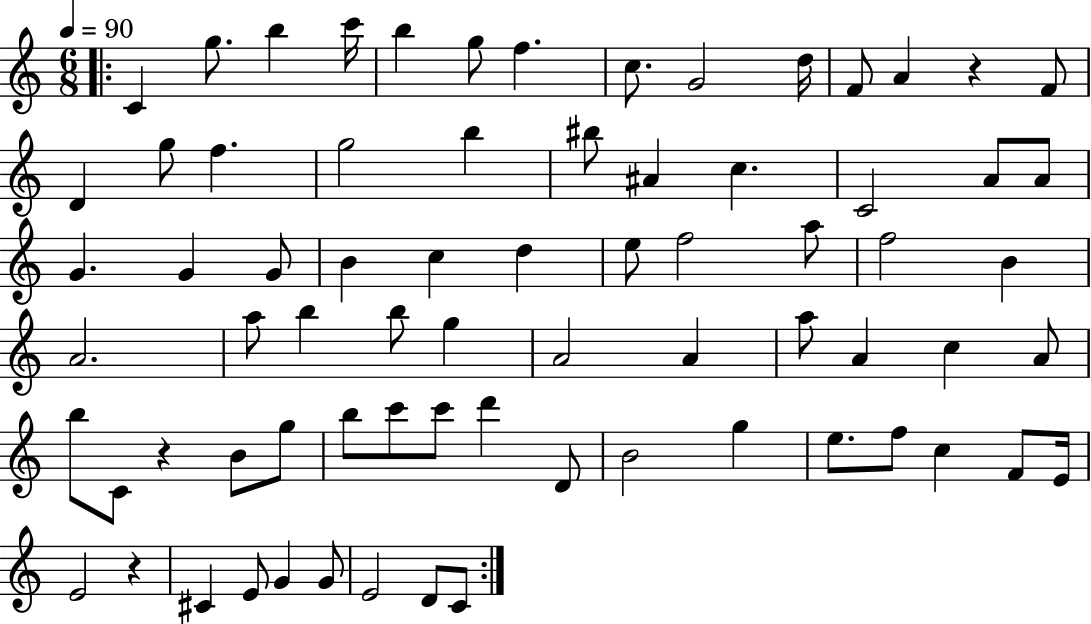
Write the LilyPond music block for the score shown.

{
  \clef treble
  \numericTimeSignature
  \time 6/8
  \key c \major
  \tempo 4 = 90
  \repeat volta 2 { \bar ".|:" c'4 g''8. b''4 c'''16 | b''4 g''8 f''4. | c''8. g'2 d''16 | f'8 a'4 r4 f'8 | \break d'4 g''8 f''4. | g''2 b''4 | bis''8 ais'4 c''4. | c'2 a'8 a'8 | \break g'4. g'4 g'8 | b'4 c''4 d''4 | e''8 f''2 a''8 | f''2 b'4 | \break a'2. | a''8 b''4 b''8 g''4 | a'2 a'4 | a''8 a'4 c''4 a'8 | \break b''8 c'8 r4 b'8 g''8 | b''8 c'''8 c'''8 d'''4 d'8 | b'2 g''4 | e''8. f''8 c''4 f'8 e'16 | \break e'2 r4 | cis'4 e'8 g'4 g'8 | e'2 d'8 c'8 | }
}